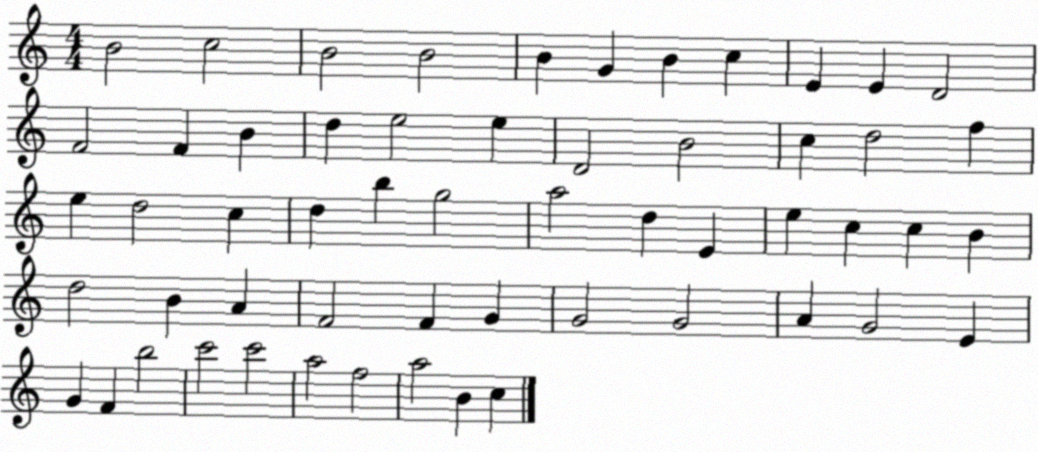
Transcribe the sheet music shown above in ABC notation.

X:1
T:
M:4/4
L:1/8
K:C
B4 c4 | B4 B4 | B2 G2 B2 c2 | E2 E2 D4 |
F4 F2 B2 | d2 e4 e2 | D4 B4 | c2 d4 f2 |
e2 d4 c2 | d2 b2 g4 | a4 d2 E2 | e2 c2 c2 B2 |
d4 B2 A2 | F4 F2 G2 | G4 G4 | A2 G4 E2 |
G2 F2 b4 | c'4 c'4 | a4 f4 | a4 B2 c2 |]